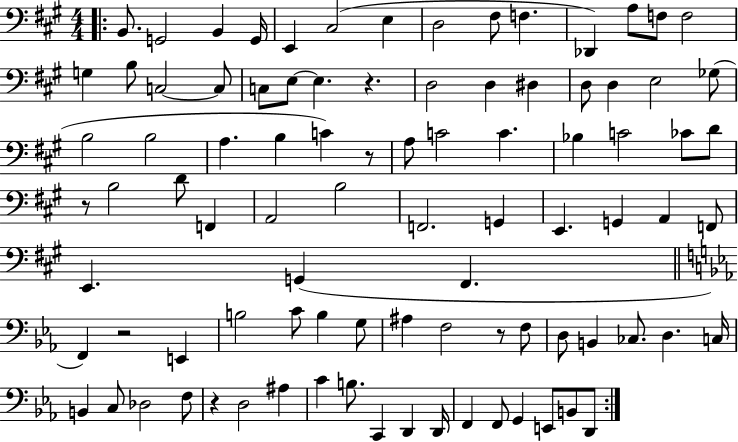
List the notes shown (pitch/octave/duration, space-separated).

B2/e. G2/h B2/q G2/s E2/q C#3/h E3/q D3/h F#3/e F3/q. Db2/q A3/e F3/e F3/h G3/q B3/e C3/h C3/e C3/e E3/e E3/q. R/q. D3/h D3/q D#3/q D3/e D3/q E3/h Gb3/e B3/h B3/h A3/q. B3/q C4/q R/e A3/e C4/h C4/q. Bb3/q C4/h Cb4/e D4/e R/e B3/h D4/e F2/q A2/h B3/h F2/h. G2/q E2/q. G2/q A2/q F2/e E2/q. G2/q F#2/q. F2/q R/h E2/q B3/h C4/e B3/q G3/e A#3/q F3/h R/e F3/e D3/e B2/q Cb3/e. D3/q. C3/s B2/q C3/e Db3/h F3/e R/q D3/h A#3/q C4/q B3/e. C2/q D2/q D2/s F2/q F2/e G2/q E2/e B2/e D2/e